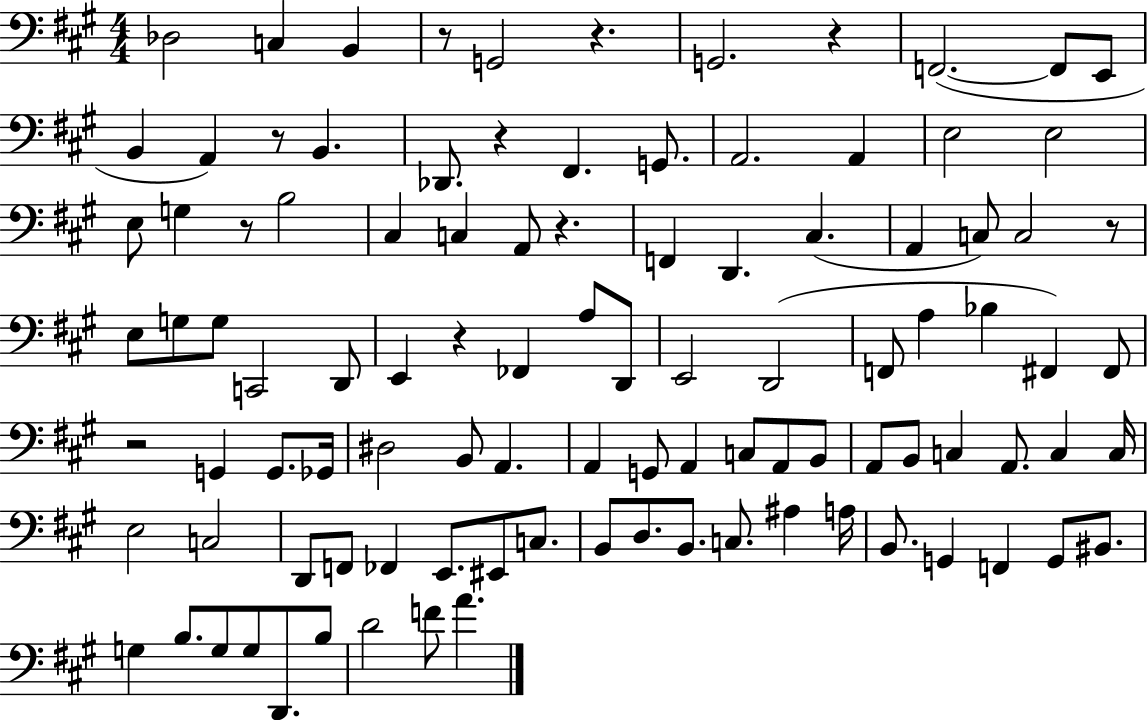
{
  \clef bass
  \numericTimeSignature
  \time 4/4
  \key a \major
  des2 c4 b,4 | r8 g,2 r4. | g,2. r4 | f,2.~( f,8 e,8 | \break b,4 a,4) r8 b,4. | des,8. r4 fis,4. g,8. | a,2. a,4 | e2 e2 | \break e8 g4 r8 b2 | cis4 c4 a,8 r4. | f,4 d,4. cis4.( | a,4 c8) c2 r8 | \break e8 g8 g8 c,2 d,8 | e,4 r4 fes,4 a8 d,8 | e,2 d,2( | f,8 a4 bes4 fis,4) fis,8 | \break r2 g,4 g,8. ges,16 | dis2 b,8 a,4. | a,4 g,8 a,4 c8 a,8 b,8 | a,8 b,8 c4 a,8. c4 c16 | \break e2 c2 | d,8 f,8 fes,4 e,8. eis,8 c8. | b,8 d8. b,8. c8. ais4 a16 | b,8. g,4 f,4 g,8 bis,8. | \break g4 b8. g8 g8 d,8. b8 | d'2 f'8 a'4. | \bar "|."
}